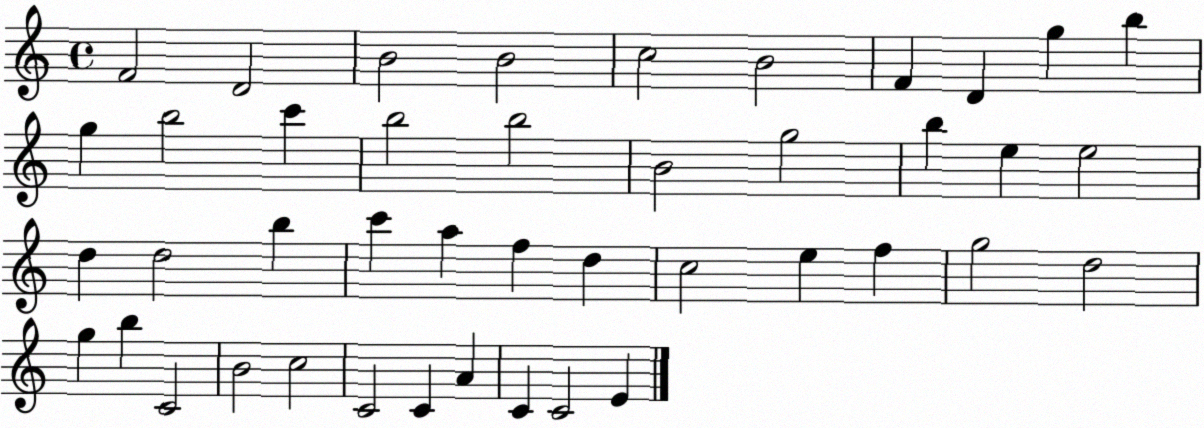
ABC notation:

X:1
T:
M:C
L:1/8
K:C
F4 D4 | B4 B4 | c4 B4 | F2 D2 g2 b2 |
g2 b4 c'2 | b4 b4 | B4 g4 | b2 e2 e4 |
d2 d4 b2 | c'2 a2 f2 d2 | c4 e2 f2 | g4 d4 |
g2 b2 C4 | B4 c4 | C4 C2 A2 | C2 C4 E2 |]